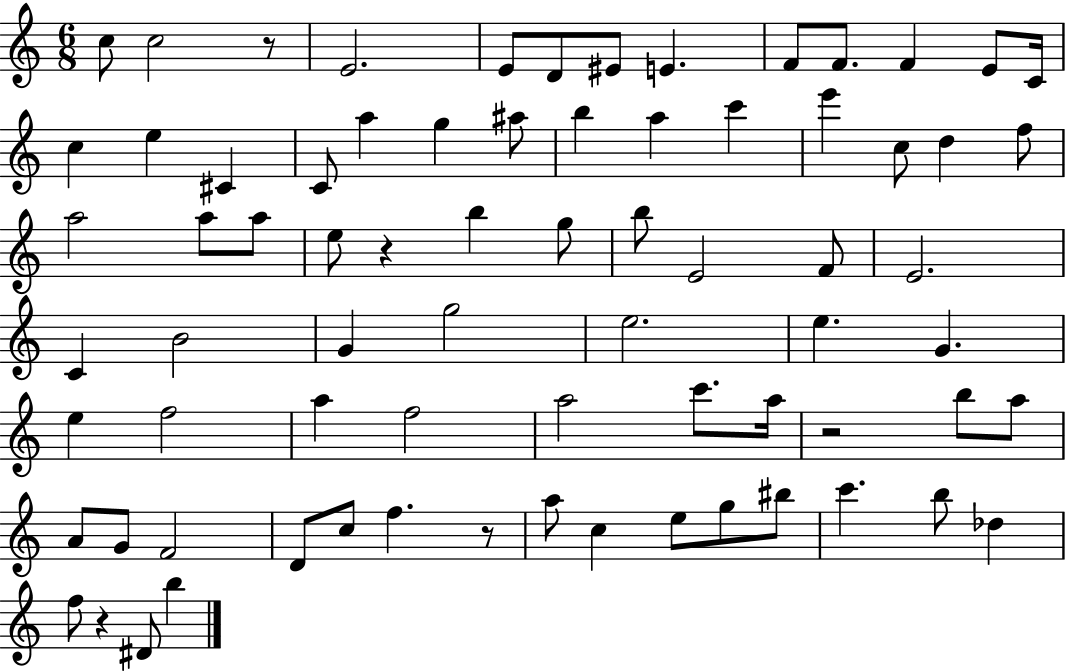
{
  \clef treble
  \numericTimeSignature
  \time 6/8
  \key c \major
  c''8 c''2 r8 | e'2. | e'8 d'8 eis'8 e'4. | f'8 f'8. f'4 e'8 c'16 | \break c''4 e''4 cis'4 | c'8 a''4 g''4 ais''8 | b''4 a''4 c'''4 | e'''4 c''8 d''4 f''8 | \break a''2 a''8 a''8 | e''8 r4 b''4 g''8 | b''8 e'2 f'8 | e'2. | \break c'4 b'2 | g'4 g''2 | e''2. | e''4. g'4. | \break e''4 f''2 | a''4 f''2 | a''2 c'''8. a''16 | r2 b''8 a''8 | \break a'8 g'8 f'2 | d'8 c''8 f''4. r8 | a''8 c''4 e''8 g''8 bis''8 | c'''4. b''8 des''4 | \break f''8 r4 dis'8 b''4 | \bar "|."
}